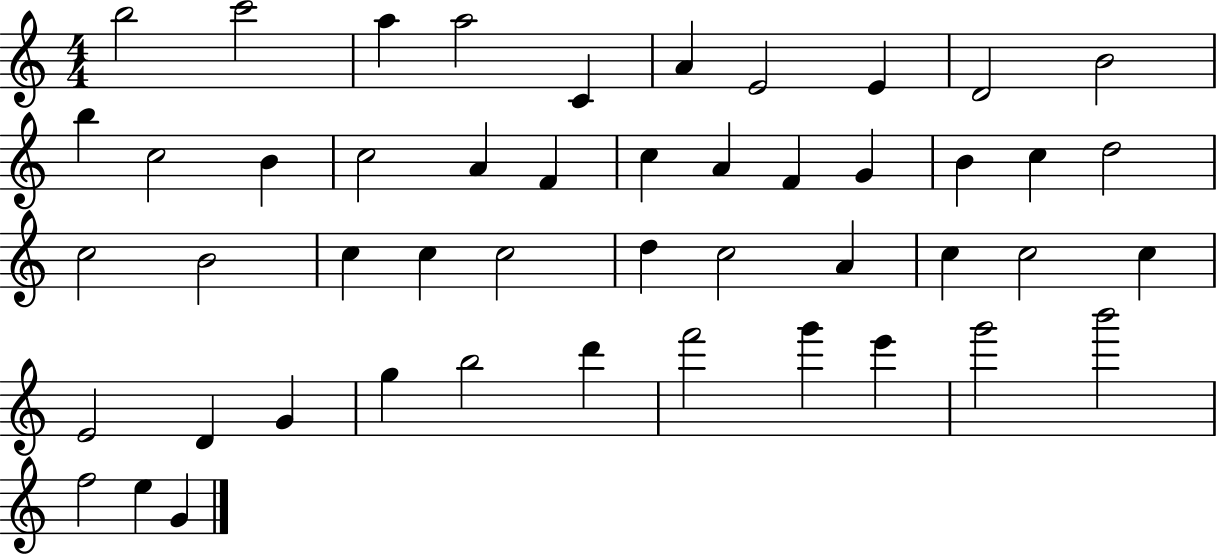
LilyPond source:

{
  \clef treble
  \numericTimeSignature
  \time 4/4
  \key c \major
  b''2 c'''2 | a''4 a''2 c'4 | a'4 e'2 e'4 | d'2 b'2 | \break b''4 c''2 b'4 | c''2 a'4 f'4 | c''4 a'4 f'4 g'4 | b'4 c''4 d''2 | \break c''2 b'2 | c''4 c''4 c''2 | d''4 c''2 a'4 | c''4 c''2 c''4 | \break e'2 d'4 g'4 | g''4 b''2 d'''4 | f'''2 g'''4 e'''4 | g'''2 b'''2 | \break f''2 e''4 g'4 | \bar "|."
}